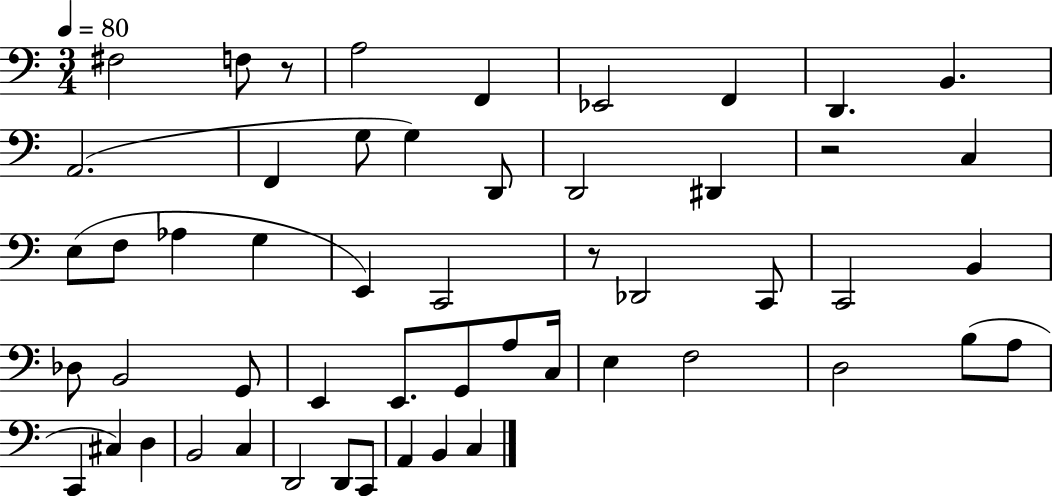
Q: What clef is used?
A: bass